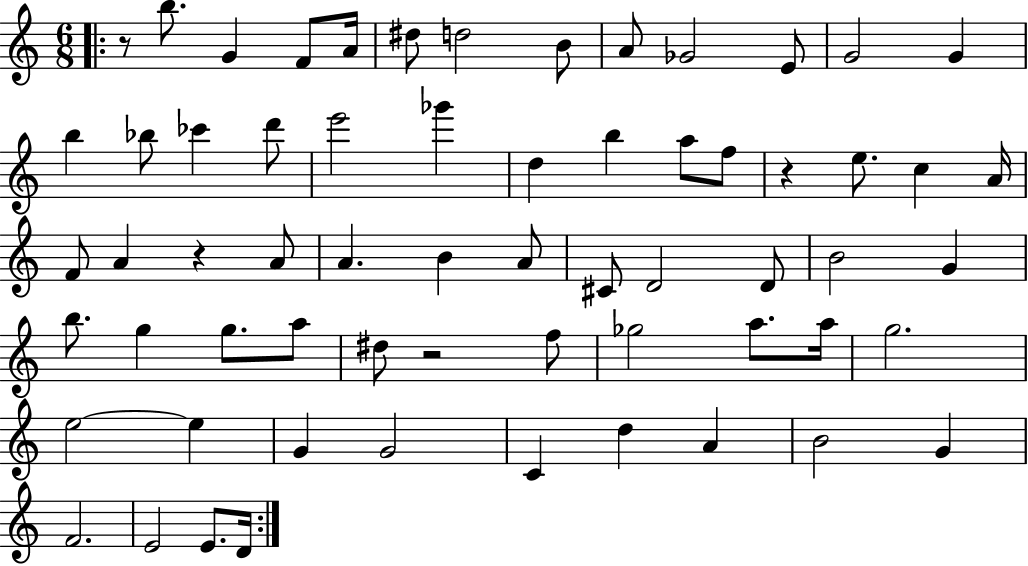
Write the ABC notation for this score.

X:1
T:
M:6/8
L:1/8
K:C
|: z b3/2 G2 F A/2 | ^d =d4 B | A _G4 E | G4 G2 |
b2 _b _c'2 d' | e'4 _g'2 | d2 b2 a f | z2 e3/2 c2 A/2 |
F A2 z2 A | A3 B2 A | ^C D4 D | B4 G2 |
b3/2 g2 g3/2 a | ^d z4 f | _g4 a3/2 a/2 | g6 |
e4- e2 | G2 G4 | C2 d2 A2 | B4 G2 |
F6 | E4 E3/2 D/2 :|